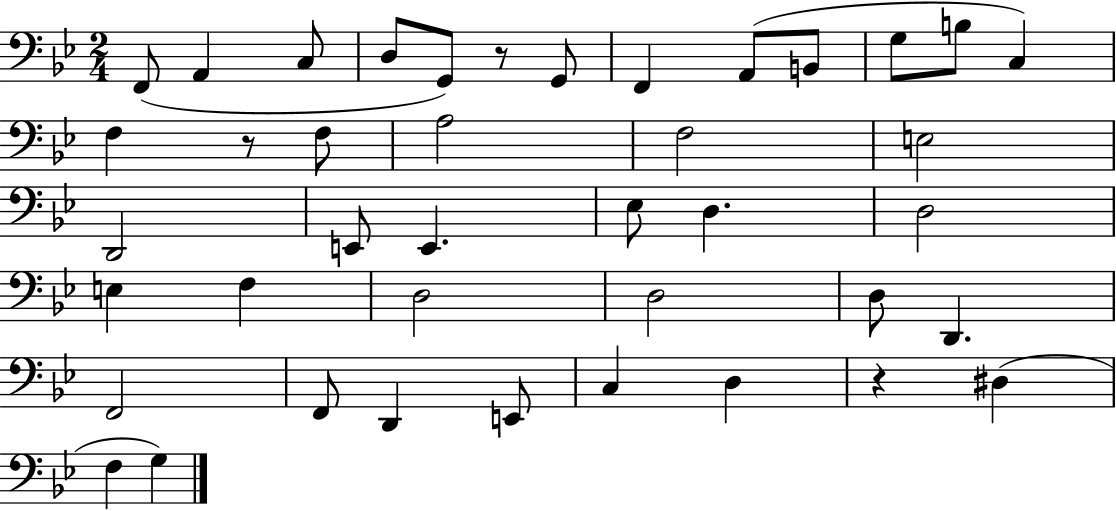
{
  \clef bass
  \numericTimeSignature
  \time 2/4
  \key bes \major
  f,8( a,4 c8 | d8 g,8) r8 g,8 | f,4 a,8( b,8 | g8 b8 c4) | \break f4 r8 f8 | a2 | f2 | e2 | \break d,2 | e,8 e,4. | ees8 d4. | d2 | \break e4 f4 | d2 | d2 | d8 d,4. | \break f,2 | f,8 d,4 e,8 | c4 d4 | r4 dis4( | \break f4 g4) | \bar "|."
}